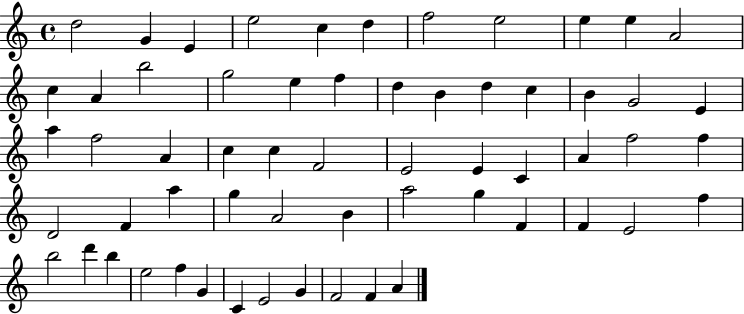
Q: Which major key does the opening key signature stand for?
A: C major